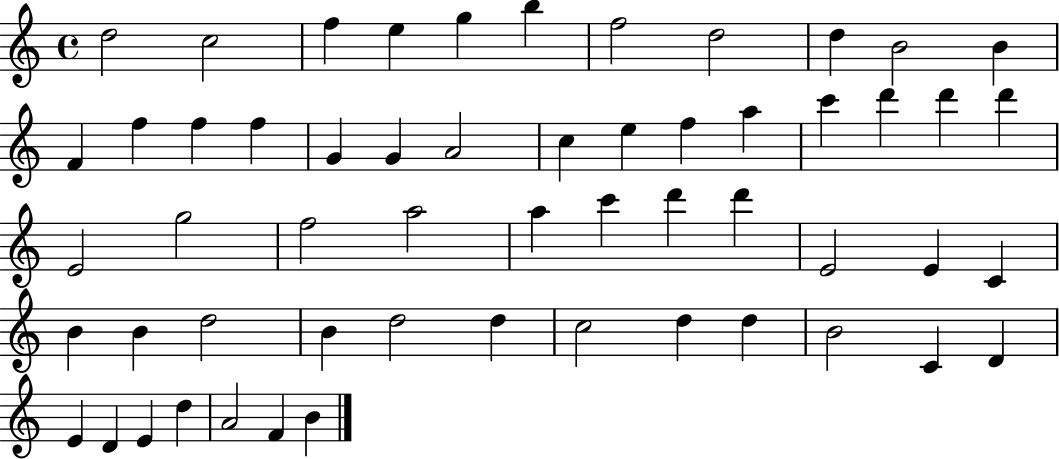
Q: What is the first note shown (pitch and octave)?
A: D5